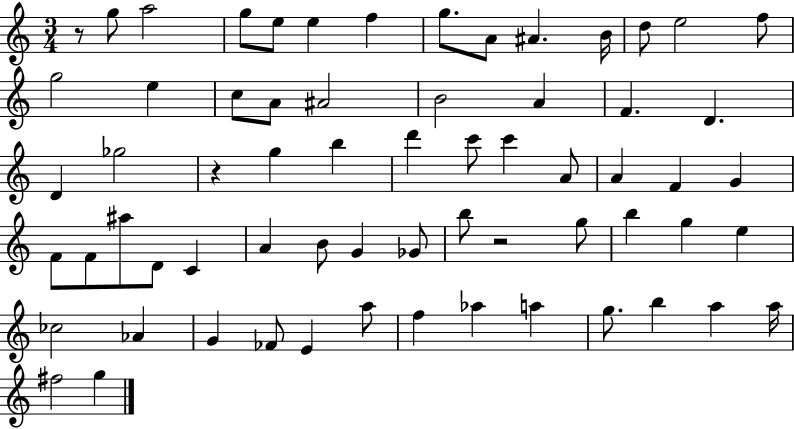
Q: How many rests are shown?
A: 3